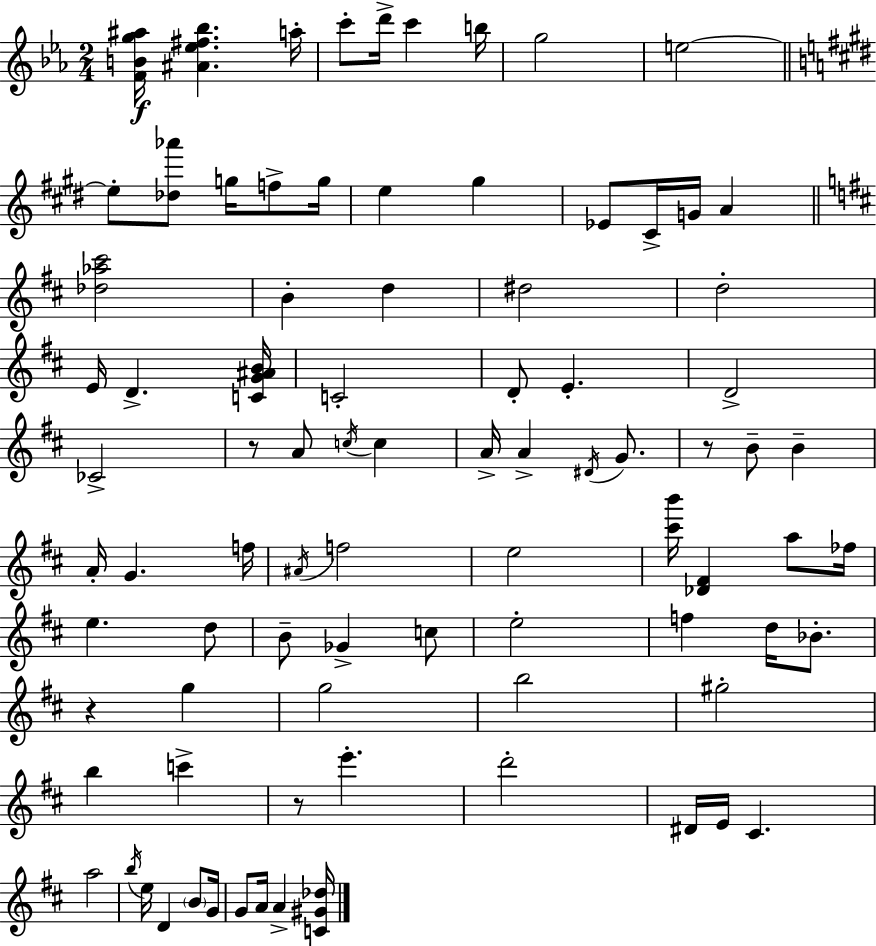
{
  \clef treble
  \numericTimeSignature
  \time 2/4
  \key ees \major
  <f' b' g'' ais''>16\f <ais' ees'' fis'' bes''>4. a''16-. | c'''8-. d'''16-> c'''4 b''16 | g''2 | e''2~ | \break \bar "||" \break \key e \major e''8-. <des'' aes'''>8 g''16 f''8-> g''16 | e''4 gis''4 | ees'8 cis'16-> g'16 a'4 | \bar "||" \break \key d \major <des'' aes'' cis'''>2 | b'4-. d''4 | dis''2 | d''2-. | \break e'16 d'4.-> <c' g' ais' b'>16 | c'2-. | d'8-. e'4.-. | d'2-> | \break ces'2-> | r8 a'8 \acciaccatura { c''16 } c''4 | a'16-> a'4-> \acciaccatura { dis'16 } g'8. | r8 b'8-- b'4-- | \break a'16-. g'4. f''16 | \acciaccatura { ais'16 } f''2 | e''2 | <cis''' b'''>16 <des' fis'>4 a''8 fes''16 | \break e''4. d''8 | b'8-- ges'4-> c''8 | e''2-. | f''4 d''16 bes'8.-. | \break r4 g''4 | g''2 | b''2 | gis''2-. | \break b''4 c'''4-> | r8 e'''4.-. | d'''2-. | dis'16 e'16 cis'4. | \break a''2 | \acciaccatura { b''16 } e''16 d'4 \parenthesize b'8 g'16 | g'8 a'16 a'4-> <c' gis' des''>16 | \bar "|."
}